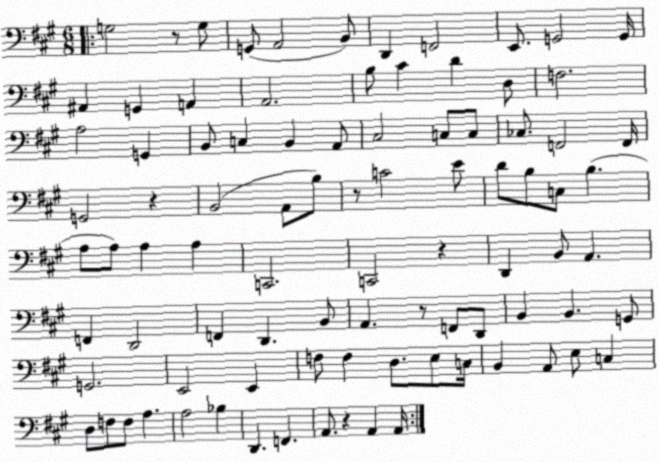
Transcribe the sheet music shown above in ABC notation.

X:1
T:
M:6/8
L:1/8
K:A clef=bass
|: =G,4 z =G, | (=G,, A,,4 B,,) | D,,2 =F,,4 | E,,3/2 =G,,4 =G,,/2 |
^A,,2 =G,,2 =A,,2 | A,,6 | B, C2 D2 D, | =F,6 |
A,4 =G,,2 | B,, =C,2 B,,2 A,, | C,4 =C, =C, | _C,3/2 =F,,4 =F,,/2 |
=G,,4 z2 | (B,,4 A,, B,) | z =C4 E | D B, =C, (B,3 |
A, A,) A,2 A,2 | =C,,6 | =C,,4 z2 | D,,2 B,, A,,3 |
=F,,2 D,,4 | =F,,2 D,,3 B,, | A,,3 z =F,, D,, | B,,2 B,,3 =G,, |
=G,,6 | E,,4 E,,2 | =F, =F,2 D,3/2 E, =C,/2 | B,,2 A,, E, =C,2 |
D, =F, =F, A,3 | A,4 _B,2 | D,,3 =F,,3 | A,,3/2 z2 A,,2 A,,/2 :|